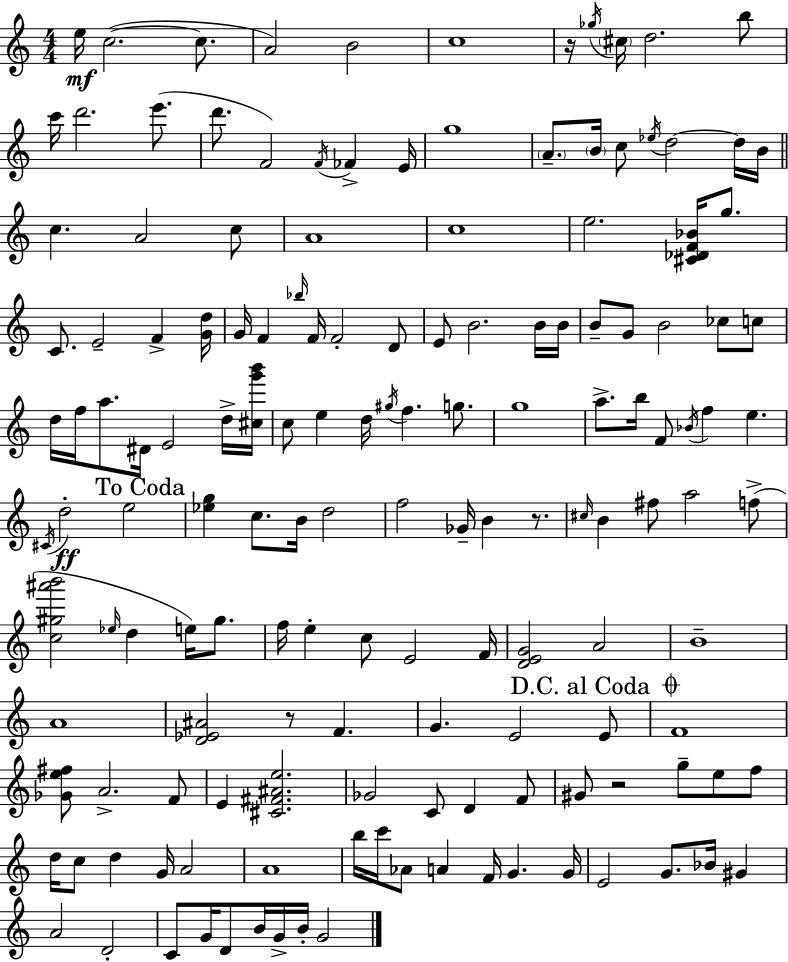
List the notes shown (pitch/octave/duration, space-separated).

E5/s C5/h. C5/e. A4/h B4/h C5/w R/s {Gb5/s} C#5/s D5/h. B5/e C6/s D6/h. E6/e. D6/e. F4/h {F4/s} Fb4/q E4/s G5/w A4/e. B4/s C5/e {Eb5/s} D5/h D5/s B4/s C5/q. A4/h C5/e A4/w C5/w E5/h. [C#4,Db4,F4,Bb4]/s G5/e. C4/e. E4/h F4/q [G4,D5]/s G4/s F4/q {Bb5/s} F4/s F4/h D4/e E4/e B4/h. B4/s B4/s B4/e G4/e B4/h Cb5/e C5/e D5/s F5/s A5/e. D#4/s E4/h D5/s [C#5,G6,B6]/s C5/e E5/q D5/s {G#5/s} F5/q. G5/e. G5/w A5/e. B5/s F4/e {Bb4/s} F5/q E5/q. {C#4/s} D5/h E5/h [Eb5,G5]/q C5/e. B4/s D5/h F5/h Gb4/s B4/q R/e. {C#5/s} B4/q F#5/e A5/h F5/e [C5,G#5,A#6,B6]/h {Eb5/s} D5/q E5/s G#5/e. F5/s E5/q C5/e E4/h F4/s [D4,E4,G4]/h A4/h B4/w A4/w [D4,Eb4,A#4]/h R/e F4/q. G4/q. E4/h E4/e F4/w [Gb4,E5,F#5]/e A4/h. F4/e E4/q [C#4,F#4,A#4,E5]/h. Gb4/h C4/e D4/q F4/e G#4/e R/h G5/e E5/e F5/e D5/s C5/e D5/q G4/s A4/h A4/w B5/s C6/s Ab4/e A4/q F4/s G4/q. G4/s E4/h G4/e. Bb4/s G#4/q A4/h D4/h C4/e G4/s D4/e B4/s G4/s B4/s G4/h